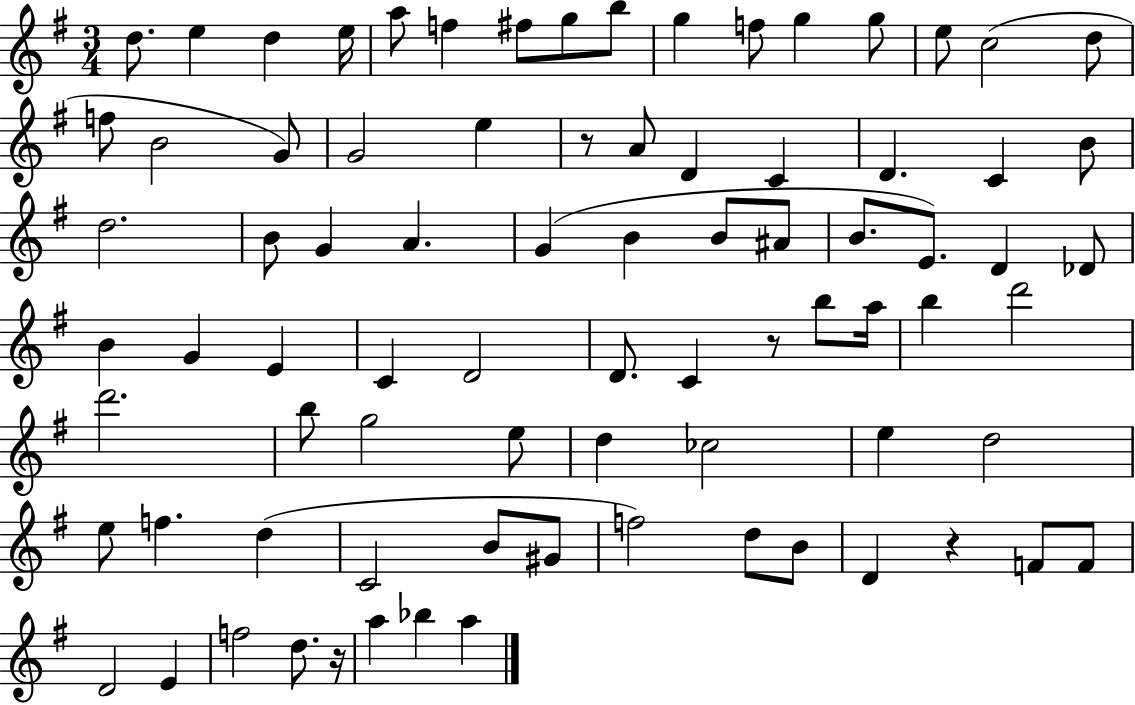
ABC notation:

X:1
T:
M:3/4
L:1/8
K:G
d3/2 e2 d2 e/2 | a =f2 ^f g b | g2 =f g2 g | e (c4 d |
=f B4 G) | G4 e2 | z A D2 C2 | D3 C2 B |
d6 | B G2 A3 | (G2 B2 B ^A | B3/2 E3/2) D2 _D |
B2 G2 E2 | C2 D4 | D3/2 C2 z b a/2 | b2 d'4 |
d'6 | b g4 e | d2 _c4 | e2 d4 |
e =f3 (d2 | C4 B ^G | =f4) d B | D2 z2 =F =F |
D4 E2 | =f4 d3/2 z/2 | a2 _b2 a2 |]